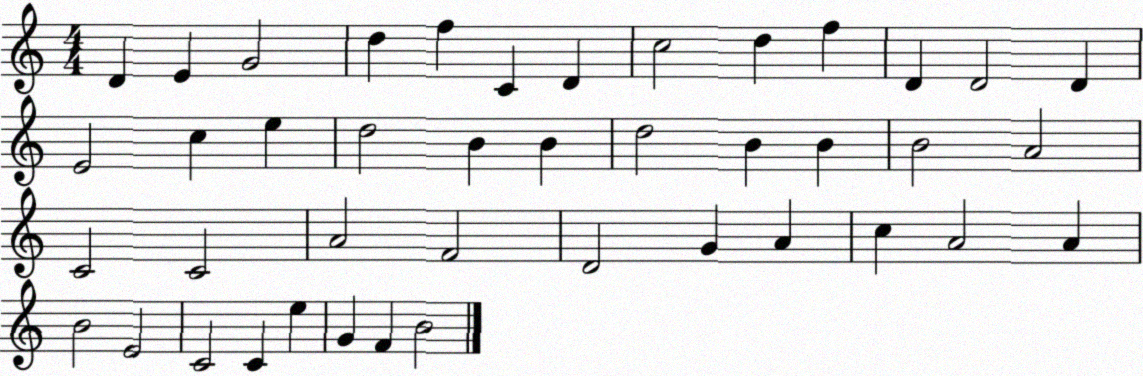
X:1
T:
M:4/4
L:1/8
K:C
D2 E2 G4 | d2 f2 C2 D2 | c4 d2 f2 | D2 D4 D2 |
E4 c2 e2 | d4 B2 B2 | d4 B2 B2 | B4 A4 |
C4 C4 | A4 F4 | D4 G2 A2 | c2 A4 A2 |
B4 E4 | C4 C2 e2 | G2 F2 B4 |]